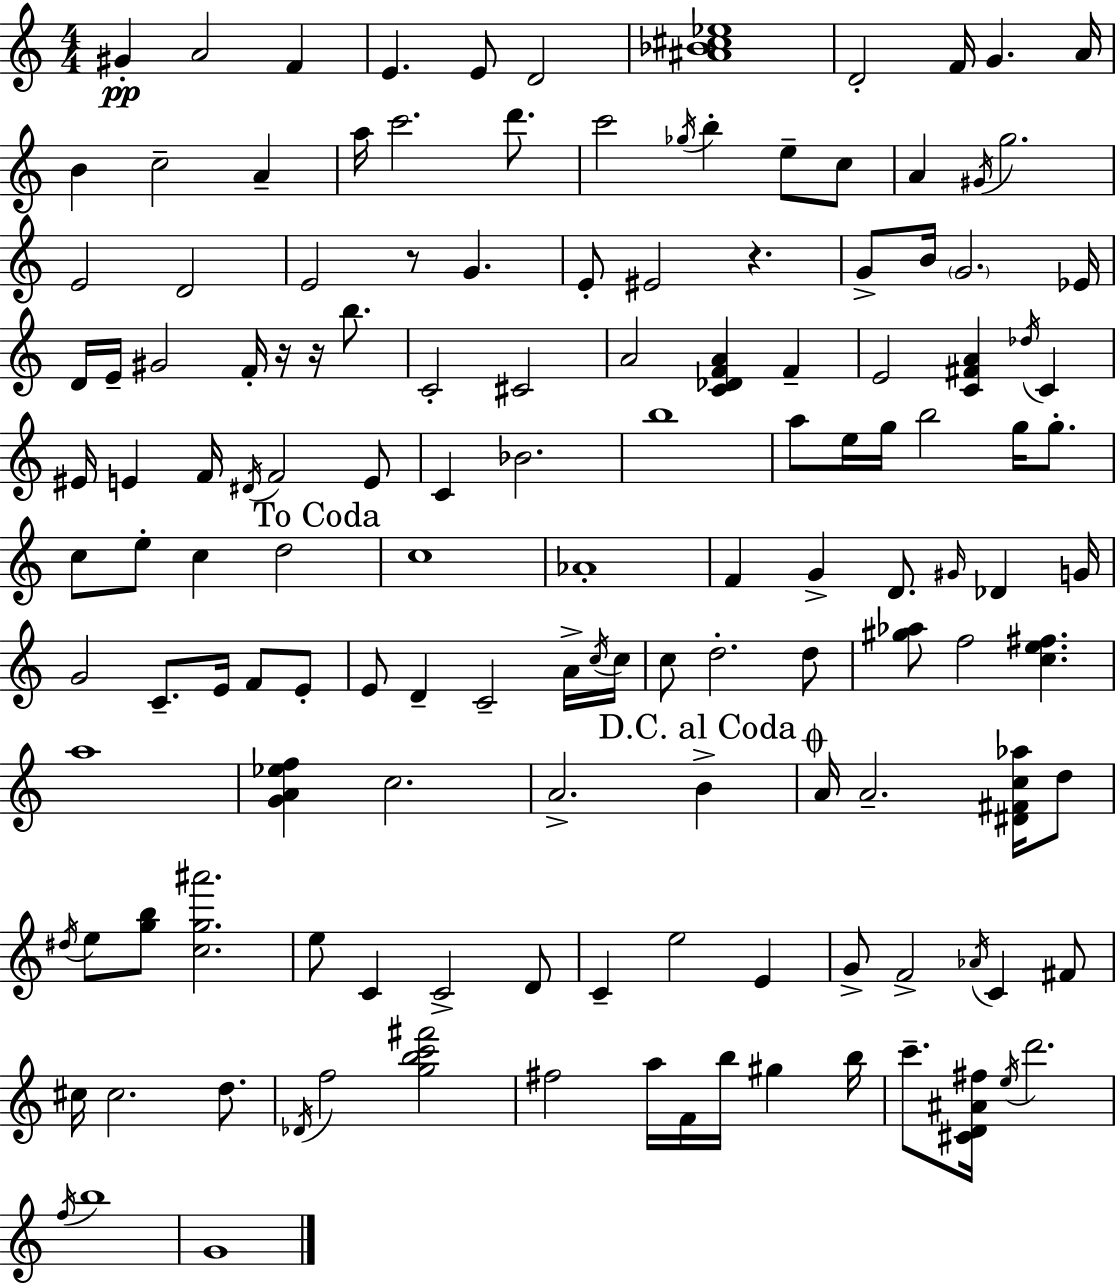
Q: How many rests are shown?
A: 4